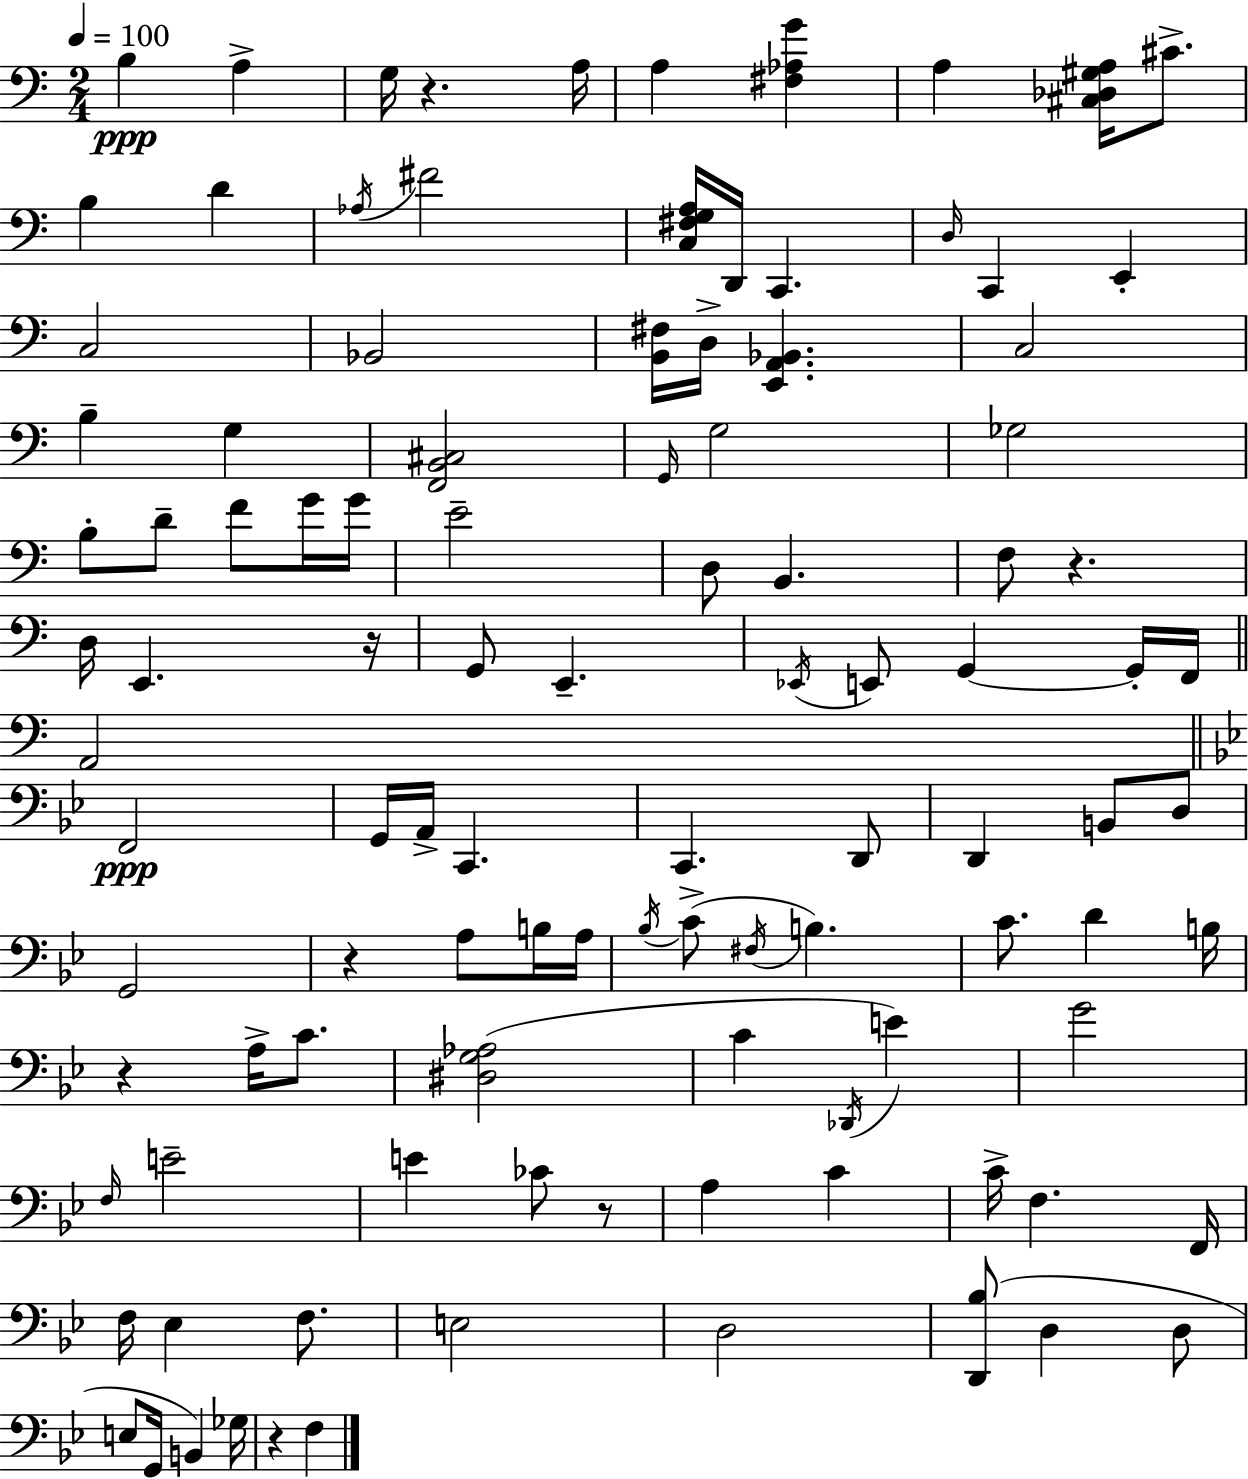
{
  \clef bass
  \numericTimeSignature
  \time 2/4
  \key c \major
  \tempo 4 = 100
  b4\ppp a4-> | g16 r4. a16 | a4 <fis aes g'>4 | a4 <cis des gis a>16 cis'8.-> | \break b4 d'4 | \acciaccatura { aes16 } fis'2 | <c fis g a>16 d,16 c,4. | \grace { d16 } c,4 e,4-. | \break c2 | bes,2 | <b, fis>16 d16-> <e, a, bes,>4. | c2 | \break b4-- g4 | <f, b, cis>2 | \grace { g,16 } g2 | ges2 | \break b8-. d'8-- f'8 g'16 g'16 | e'2-- | d8 b,4. | f8 r4. | \break d16 e,4. r16 | g,8 e,4.-- | \acciaccatura { ees,16 } e,8 g,4~ g,16-. f,16 | \bar "||" \break \key c \major a,2 | \bar "||" \break \key bes \major f,2\ppp | g,16 a,16-> c,4. | c,4. d,8 | d,4 b,8 d8 | \break g,2 | r4 a8 b16 a16 | \acciaccatura { bes16 } c'8->( \acciaccatura { fis16 } b4.) | c'8. d'4 b16 | \break r4 a16-> c'8. | <dis g aes>2( | c'4 \acciaccatura { des,16 }) e'4 | g'2 | \break \grace { f16 } e'2-- | e'4 ces'8 r8 | a4 c'4 | c'16-> f4. f,16 | \break f16 ees4 f8. | e2 | d2 | <d, bes>8( d4 d8 | \break e8 g,16 b,4) ges16 | r4 f4 | \bar "|."
}